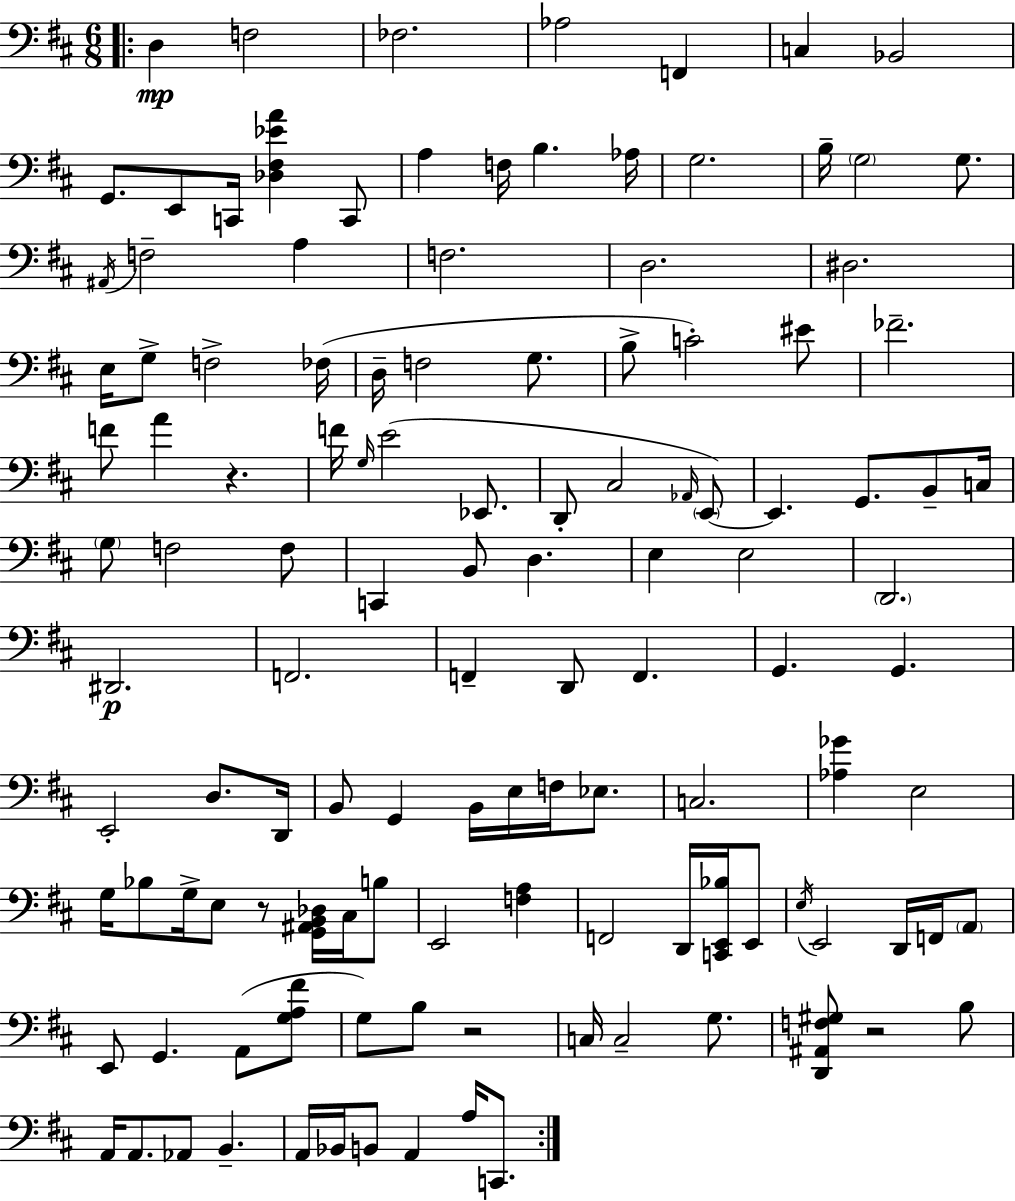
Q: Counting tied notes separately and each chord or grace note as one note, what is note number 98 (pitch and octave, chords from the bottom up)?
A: E2